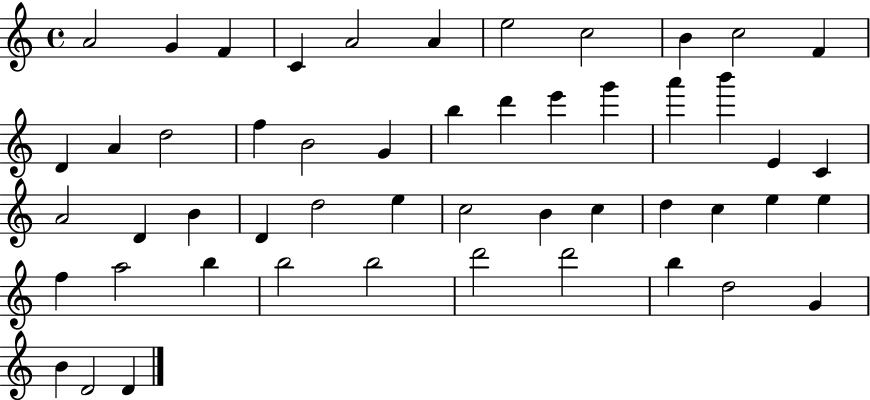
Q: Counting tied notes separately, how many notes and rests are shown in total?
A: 51